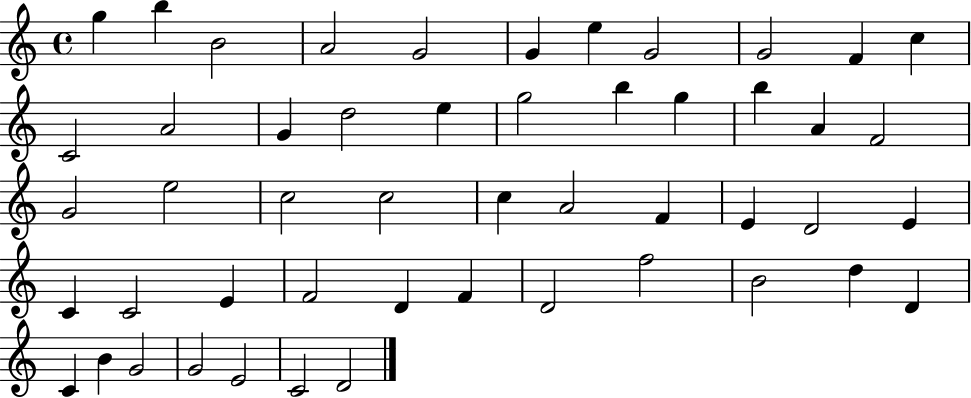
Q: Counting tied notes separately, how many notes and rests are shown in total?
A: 50